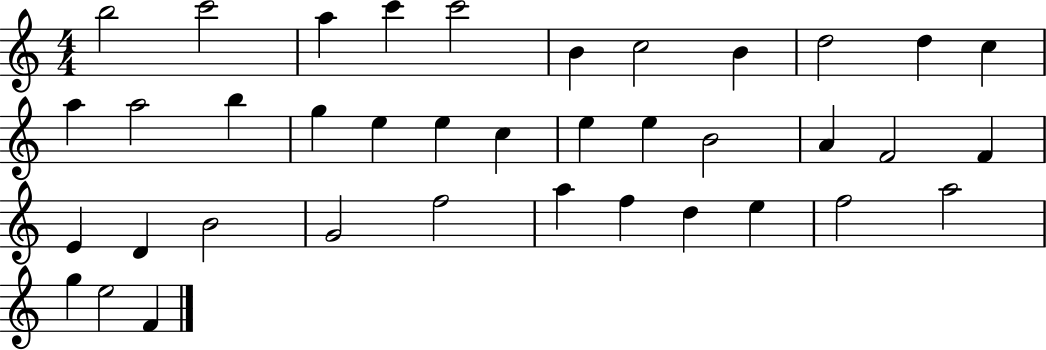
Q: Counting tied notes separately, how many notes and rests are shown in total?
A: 38